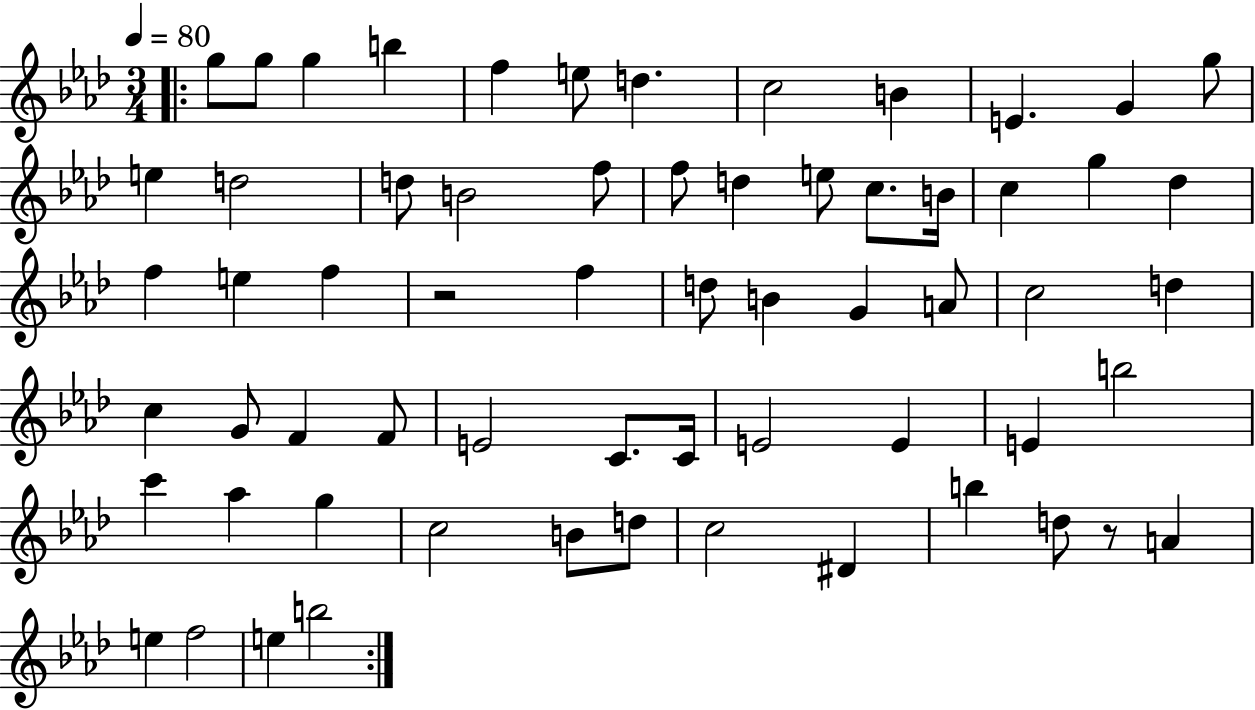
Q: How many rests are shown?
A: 2